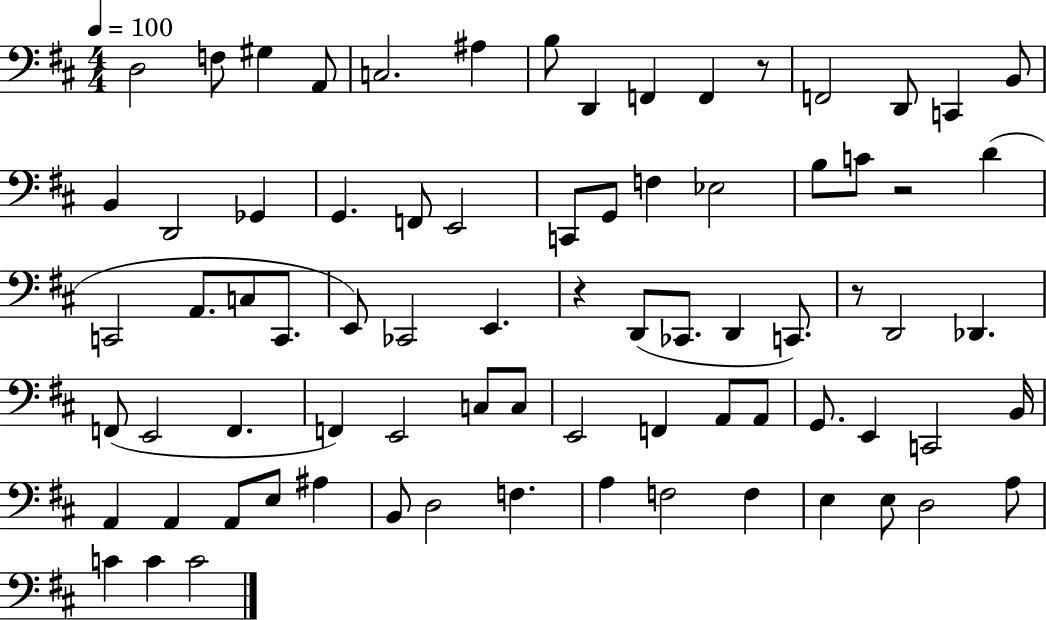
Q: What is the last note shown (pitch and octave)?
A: C4